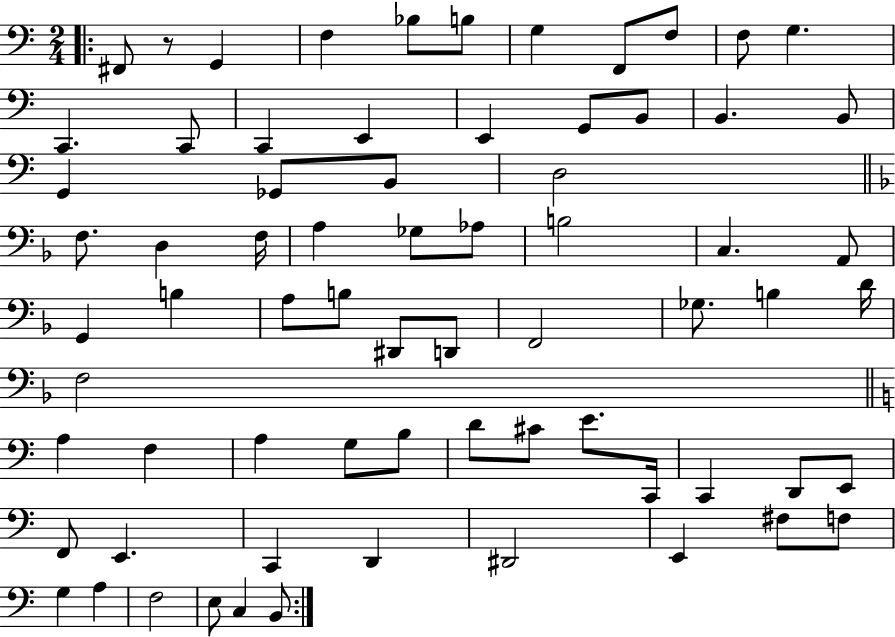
F#2/e R/e G2/q F3/q Bb3/e B3/e G3/q F2/e F3/e F3/e G3/q. C2/q. C2/e C2/q E2/q E2/q G2/e B2/e B2/q. B2/e G2/q Gb2/e B2/e D3/h F3/e. D3/q F3/s A3/q Gb3/e Ab3/e B3/h C3/q. A2/e G2/q B3/q A3/e B3/e D#2/e D2/e F2/h Gb3/e. B3/q D4/s F3/h A3/q F3/q A3/q G3/e B3/e D4/e C#4/e E4/e. C2/s C2/q D2/e E2/e F2/e E2/q. C2/q D2/q D#2/h E2/q F#3/e F3/e G3/q A3/q F3/h E3/e C3/q B2/e